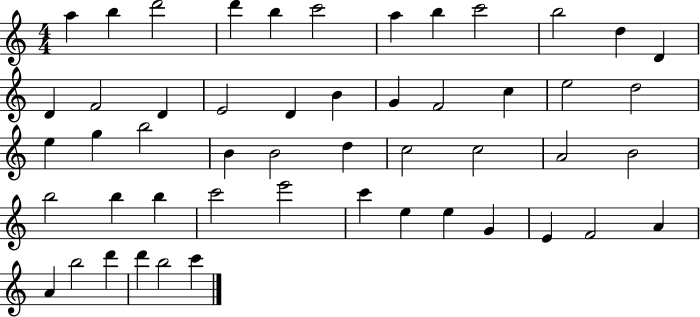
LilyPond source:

{
  \clef treble
  \numericTimeSignature
  \time 4/4
  \key c \major
  a''4 b''4 d'''2 | d'''4 b''4 c'''2 | a''4 b''4 c'''2 | b''2 d''4 d'4 | \break d'4 f'2 d'4 | e'2 d'4 b'4 | g'4 f'2 c''4 | e''2 d''2 | \break e''4 g''4 b''2 | b'4 b'2 d''4 | c''2 c''2 | a'2 b'2 | \break b''2 b''4 b''4 | c'''2 e'''2 | c'''4 e''4 e''4 g'4 | e'4 f'2 a'4 | \break a'4 b''2 d'''4 | d'''4 b''2 c'''4 | \bar "|."
}